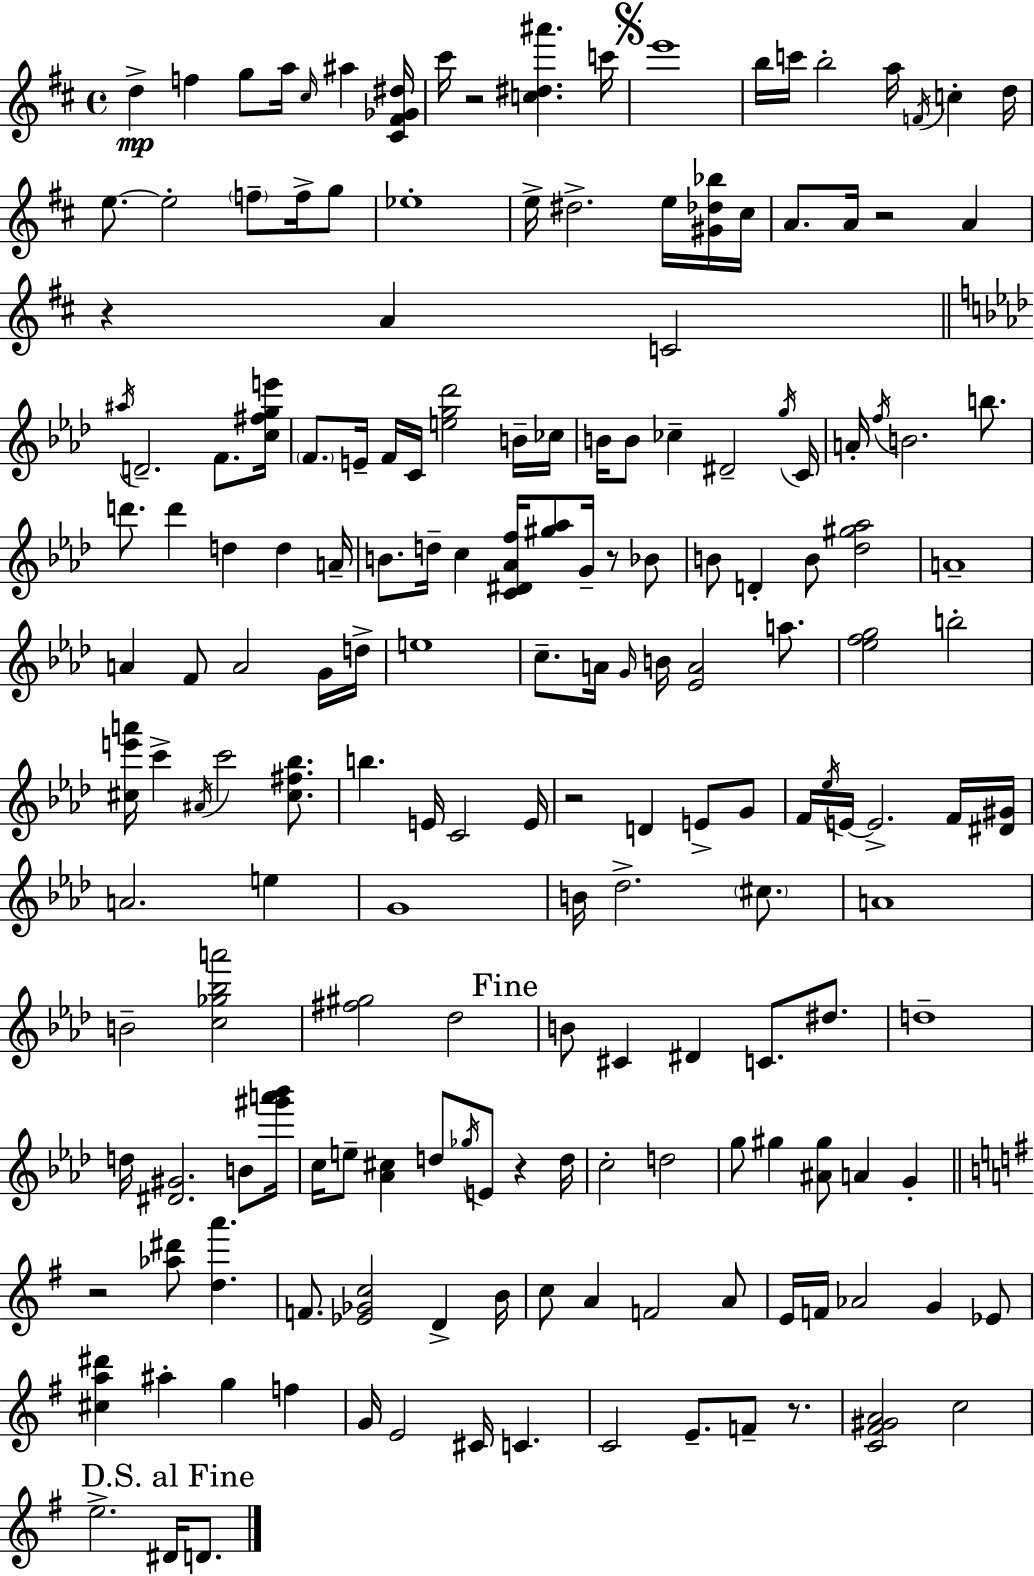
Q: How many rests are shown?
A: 8